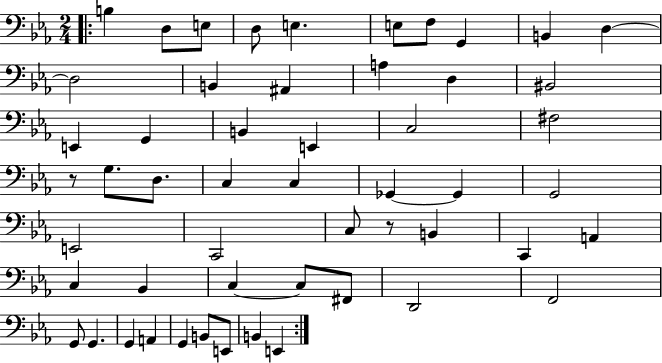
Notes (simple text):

B3/q D3/e E3/e D3/e E3/q. E3/e F3/e G2/q B2/q D3/q D3/h B2/q A#2/q A3/q D3/q B#2/h E2/q G2/q B2/q E2/q C3/h F#3/h R/e G3/e. D3/e. C3/q C3/q Gb2/q Gb2/q G2/h E2/h C2/h C3/e R/e B2/q C2/q A2/q C3/q Bb2/q C3/q C3/e F#2/e D2/h F2/h G2/e G2/q. G2/q A2/q G2/q B2/e E2/e B2/q E2/q